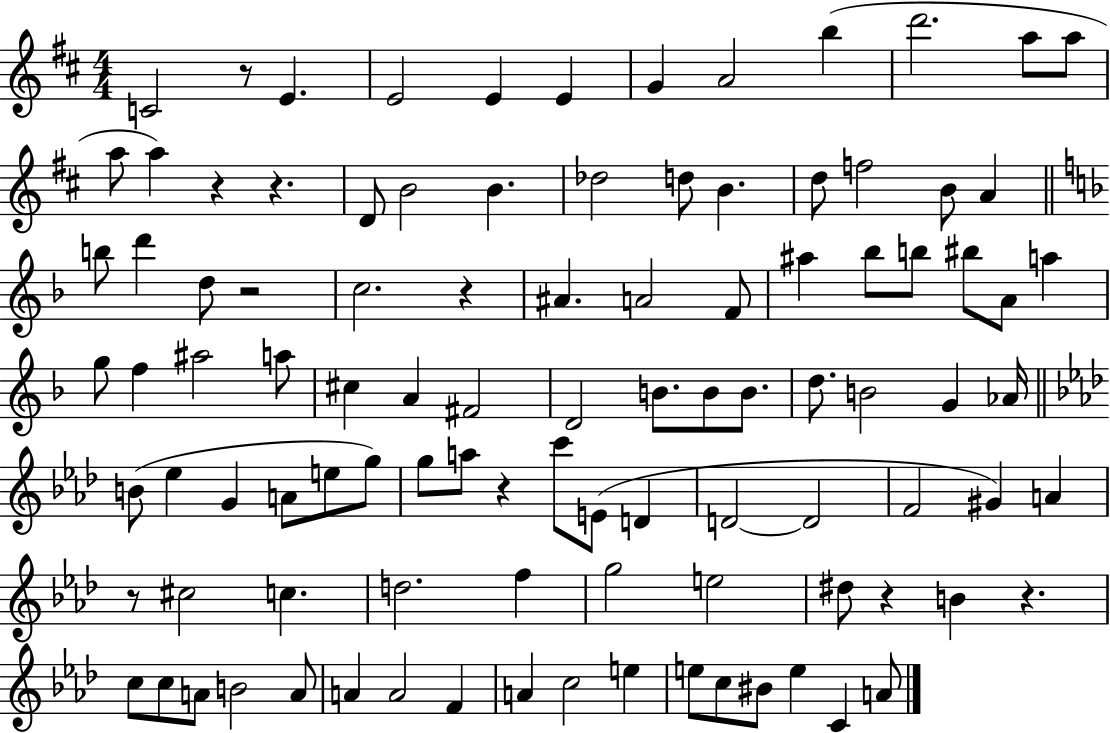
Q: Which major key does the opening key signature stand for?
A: D major